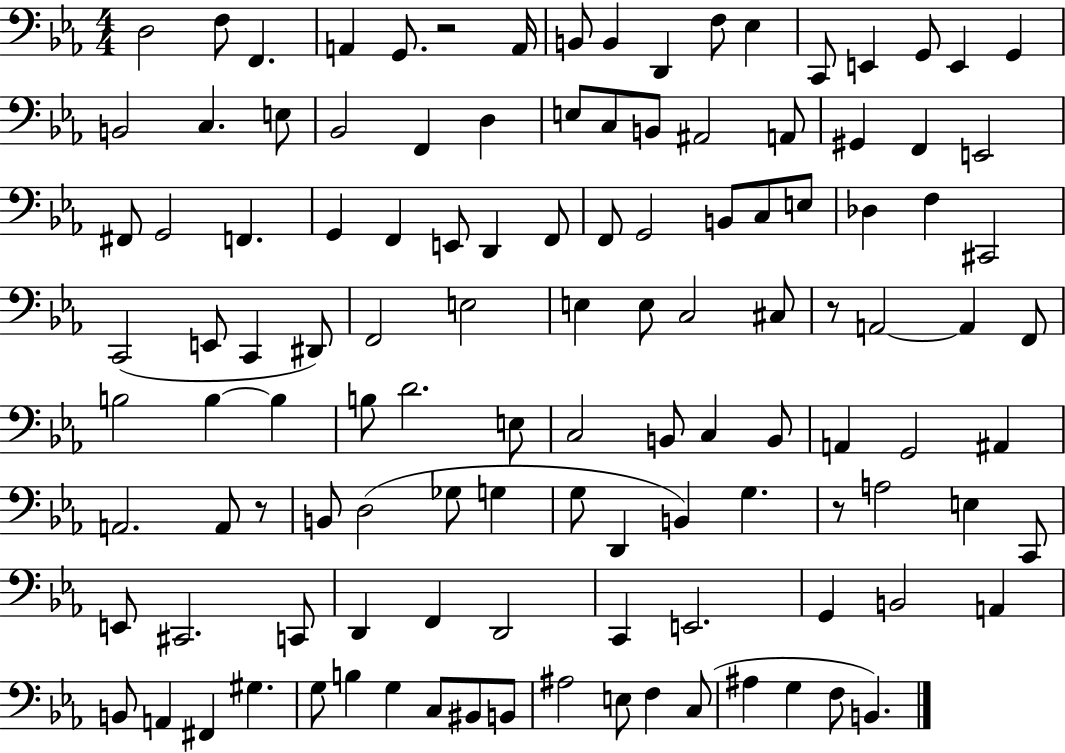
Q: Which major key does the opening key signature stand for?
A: Eb major